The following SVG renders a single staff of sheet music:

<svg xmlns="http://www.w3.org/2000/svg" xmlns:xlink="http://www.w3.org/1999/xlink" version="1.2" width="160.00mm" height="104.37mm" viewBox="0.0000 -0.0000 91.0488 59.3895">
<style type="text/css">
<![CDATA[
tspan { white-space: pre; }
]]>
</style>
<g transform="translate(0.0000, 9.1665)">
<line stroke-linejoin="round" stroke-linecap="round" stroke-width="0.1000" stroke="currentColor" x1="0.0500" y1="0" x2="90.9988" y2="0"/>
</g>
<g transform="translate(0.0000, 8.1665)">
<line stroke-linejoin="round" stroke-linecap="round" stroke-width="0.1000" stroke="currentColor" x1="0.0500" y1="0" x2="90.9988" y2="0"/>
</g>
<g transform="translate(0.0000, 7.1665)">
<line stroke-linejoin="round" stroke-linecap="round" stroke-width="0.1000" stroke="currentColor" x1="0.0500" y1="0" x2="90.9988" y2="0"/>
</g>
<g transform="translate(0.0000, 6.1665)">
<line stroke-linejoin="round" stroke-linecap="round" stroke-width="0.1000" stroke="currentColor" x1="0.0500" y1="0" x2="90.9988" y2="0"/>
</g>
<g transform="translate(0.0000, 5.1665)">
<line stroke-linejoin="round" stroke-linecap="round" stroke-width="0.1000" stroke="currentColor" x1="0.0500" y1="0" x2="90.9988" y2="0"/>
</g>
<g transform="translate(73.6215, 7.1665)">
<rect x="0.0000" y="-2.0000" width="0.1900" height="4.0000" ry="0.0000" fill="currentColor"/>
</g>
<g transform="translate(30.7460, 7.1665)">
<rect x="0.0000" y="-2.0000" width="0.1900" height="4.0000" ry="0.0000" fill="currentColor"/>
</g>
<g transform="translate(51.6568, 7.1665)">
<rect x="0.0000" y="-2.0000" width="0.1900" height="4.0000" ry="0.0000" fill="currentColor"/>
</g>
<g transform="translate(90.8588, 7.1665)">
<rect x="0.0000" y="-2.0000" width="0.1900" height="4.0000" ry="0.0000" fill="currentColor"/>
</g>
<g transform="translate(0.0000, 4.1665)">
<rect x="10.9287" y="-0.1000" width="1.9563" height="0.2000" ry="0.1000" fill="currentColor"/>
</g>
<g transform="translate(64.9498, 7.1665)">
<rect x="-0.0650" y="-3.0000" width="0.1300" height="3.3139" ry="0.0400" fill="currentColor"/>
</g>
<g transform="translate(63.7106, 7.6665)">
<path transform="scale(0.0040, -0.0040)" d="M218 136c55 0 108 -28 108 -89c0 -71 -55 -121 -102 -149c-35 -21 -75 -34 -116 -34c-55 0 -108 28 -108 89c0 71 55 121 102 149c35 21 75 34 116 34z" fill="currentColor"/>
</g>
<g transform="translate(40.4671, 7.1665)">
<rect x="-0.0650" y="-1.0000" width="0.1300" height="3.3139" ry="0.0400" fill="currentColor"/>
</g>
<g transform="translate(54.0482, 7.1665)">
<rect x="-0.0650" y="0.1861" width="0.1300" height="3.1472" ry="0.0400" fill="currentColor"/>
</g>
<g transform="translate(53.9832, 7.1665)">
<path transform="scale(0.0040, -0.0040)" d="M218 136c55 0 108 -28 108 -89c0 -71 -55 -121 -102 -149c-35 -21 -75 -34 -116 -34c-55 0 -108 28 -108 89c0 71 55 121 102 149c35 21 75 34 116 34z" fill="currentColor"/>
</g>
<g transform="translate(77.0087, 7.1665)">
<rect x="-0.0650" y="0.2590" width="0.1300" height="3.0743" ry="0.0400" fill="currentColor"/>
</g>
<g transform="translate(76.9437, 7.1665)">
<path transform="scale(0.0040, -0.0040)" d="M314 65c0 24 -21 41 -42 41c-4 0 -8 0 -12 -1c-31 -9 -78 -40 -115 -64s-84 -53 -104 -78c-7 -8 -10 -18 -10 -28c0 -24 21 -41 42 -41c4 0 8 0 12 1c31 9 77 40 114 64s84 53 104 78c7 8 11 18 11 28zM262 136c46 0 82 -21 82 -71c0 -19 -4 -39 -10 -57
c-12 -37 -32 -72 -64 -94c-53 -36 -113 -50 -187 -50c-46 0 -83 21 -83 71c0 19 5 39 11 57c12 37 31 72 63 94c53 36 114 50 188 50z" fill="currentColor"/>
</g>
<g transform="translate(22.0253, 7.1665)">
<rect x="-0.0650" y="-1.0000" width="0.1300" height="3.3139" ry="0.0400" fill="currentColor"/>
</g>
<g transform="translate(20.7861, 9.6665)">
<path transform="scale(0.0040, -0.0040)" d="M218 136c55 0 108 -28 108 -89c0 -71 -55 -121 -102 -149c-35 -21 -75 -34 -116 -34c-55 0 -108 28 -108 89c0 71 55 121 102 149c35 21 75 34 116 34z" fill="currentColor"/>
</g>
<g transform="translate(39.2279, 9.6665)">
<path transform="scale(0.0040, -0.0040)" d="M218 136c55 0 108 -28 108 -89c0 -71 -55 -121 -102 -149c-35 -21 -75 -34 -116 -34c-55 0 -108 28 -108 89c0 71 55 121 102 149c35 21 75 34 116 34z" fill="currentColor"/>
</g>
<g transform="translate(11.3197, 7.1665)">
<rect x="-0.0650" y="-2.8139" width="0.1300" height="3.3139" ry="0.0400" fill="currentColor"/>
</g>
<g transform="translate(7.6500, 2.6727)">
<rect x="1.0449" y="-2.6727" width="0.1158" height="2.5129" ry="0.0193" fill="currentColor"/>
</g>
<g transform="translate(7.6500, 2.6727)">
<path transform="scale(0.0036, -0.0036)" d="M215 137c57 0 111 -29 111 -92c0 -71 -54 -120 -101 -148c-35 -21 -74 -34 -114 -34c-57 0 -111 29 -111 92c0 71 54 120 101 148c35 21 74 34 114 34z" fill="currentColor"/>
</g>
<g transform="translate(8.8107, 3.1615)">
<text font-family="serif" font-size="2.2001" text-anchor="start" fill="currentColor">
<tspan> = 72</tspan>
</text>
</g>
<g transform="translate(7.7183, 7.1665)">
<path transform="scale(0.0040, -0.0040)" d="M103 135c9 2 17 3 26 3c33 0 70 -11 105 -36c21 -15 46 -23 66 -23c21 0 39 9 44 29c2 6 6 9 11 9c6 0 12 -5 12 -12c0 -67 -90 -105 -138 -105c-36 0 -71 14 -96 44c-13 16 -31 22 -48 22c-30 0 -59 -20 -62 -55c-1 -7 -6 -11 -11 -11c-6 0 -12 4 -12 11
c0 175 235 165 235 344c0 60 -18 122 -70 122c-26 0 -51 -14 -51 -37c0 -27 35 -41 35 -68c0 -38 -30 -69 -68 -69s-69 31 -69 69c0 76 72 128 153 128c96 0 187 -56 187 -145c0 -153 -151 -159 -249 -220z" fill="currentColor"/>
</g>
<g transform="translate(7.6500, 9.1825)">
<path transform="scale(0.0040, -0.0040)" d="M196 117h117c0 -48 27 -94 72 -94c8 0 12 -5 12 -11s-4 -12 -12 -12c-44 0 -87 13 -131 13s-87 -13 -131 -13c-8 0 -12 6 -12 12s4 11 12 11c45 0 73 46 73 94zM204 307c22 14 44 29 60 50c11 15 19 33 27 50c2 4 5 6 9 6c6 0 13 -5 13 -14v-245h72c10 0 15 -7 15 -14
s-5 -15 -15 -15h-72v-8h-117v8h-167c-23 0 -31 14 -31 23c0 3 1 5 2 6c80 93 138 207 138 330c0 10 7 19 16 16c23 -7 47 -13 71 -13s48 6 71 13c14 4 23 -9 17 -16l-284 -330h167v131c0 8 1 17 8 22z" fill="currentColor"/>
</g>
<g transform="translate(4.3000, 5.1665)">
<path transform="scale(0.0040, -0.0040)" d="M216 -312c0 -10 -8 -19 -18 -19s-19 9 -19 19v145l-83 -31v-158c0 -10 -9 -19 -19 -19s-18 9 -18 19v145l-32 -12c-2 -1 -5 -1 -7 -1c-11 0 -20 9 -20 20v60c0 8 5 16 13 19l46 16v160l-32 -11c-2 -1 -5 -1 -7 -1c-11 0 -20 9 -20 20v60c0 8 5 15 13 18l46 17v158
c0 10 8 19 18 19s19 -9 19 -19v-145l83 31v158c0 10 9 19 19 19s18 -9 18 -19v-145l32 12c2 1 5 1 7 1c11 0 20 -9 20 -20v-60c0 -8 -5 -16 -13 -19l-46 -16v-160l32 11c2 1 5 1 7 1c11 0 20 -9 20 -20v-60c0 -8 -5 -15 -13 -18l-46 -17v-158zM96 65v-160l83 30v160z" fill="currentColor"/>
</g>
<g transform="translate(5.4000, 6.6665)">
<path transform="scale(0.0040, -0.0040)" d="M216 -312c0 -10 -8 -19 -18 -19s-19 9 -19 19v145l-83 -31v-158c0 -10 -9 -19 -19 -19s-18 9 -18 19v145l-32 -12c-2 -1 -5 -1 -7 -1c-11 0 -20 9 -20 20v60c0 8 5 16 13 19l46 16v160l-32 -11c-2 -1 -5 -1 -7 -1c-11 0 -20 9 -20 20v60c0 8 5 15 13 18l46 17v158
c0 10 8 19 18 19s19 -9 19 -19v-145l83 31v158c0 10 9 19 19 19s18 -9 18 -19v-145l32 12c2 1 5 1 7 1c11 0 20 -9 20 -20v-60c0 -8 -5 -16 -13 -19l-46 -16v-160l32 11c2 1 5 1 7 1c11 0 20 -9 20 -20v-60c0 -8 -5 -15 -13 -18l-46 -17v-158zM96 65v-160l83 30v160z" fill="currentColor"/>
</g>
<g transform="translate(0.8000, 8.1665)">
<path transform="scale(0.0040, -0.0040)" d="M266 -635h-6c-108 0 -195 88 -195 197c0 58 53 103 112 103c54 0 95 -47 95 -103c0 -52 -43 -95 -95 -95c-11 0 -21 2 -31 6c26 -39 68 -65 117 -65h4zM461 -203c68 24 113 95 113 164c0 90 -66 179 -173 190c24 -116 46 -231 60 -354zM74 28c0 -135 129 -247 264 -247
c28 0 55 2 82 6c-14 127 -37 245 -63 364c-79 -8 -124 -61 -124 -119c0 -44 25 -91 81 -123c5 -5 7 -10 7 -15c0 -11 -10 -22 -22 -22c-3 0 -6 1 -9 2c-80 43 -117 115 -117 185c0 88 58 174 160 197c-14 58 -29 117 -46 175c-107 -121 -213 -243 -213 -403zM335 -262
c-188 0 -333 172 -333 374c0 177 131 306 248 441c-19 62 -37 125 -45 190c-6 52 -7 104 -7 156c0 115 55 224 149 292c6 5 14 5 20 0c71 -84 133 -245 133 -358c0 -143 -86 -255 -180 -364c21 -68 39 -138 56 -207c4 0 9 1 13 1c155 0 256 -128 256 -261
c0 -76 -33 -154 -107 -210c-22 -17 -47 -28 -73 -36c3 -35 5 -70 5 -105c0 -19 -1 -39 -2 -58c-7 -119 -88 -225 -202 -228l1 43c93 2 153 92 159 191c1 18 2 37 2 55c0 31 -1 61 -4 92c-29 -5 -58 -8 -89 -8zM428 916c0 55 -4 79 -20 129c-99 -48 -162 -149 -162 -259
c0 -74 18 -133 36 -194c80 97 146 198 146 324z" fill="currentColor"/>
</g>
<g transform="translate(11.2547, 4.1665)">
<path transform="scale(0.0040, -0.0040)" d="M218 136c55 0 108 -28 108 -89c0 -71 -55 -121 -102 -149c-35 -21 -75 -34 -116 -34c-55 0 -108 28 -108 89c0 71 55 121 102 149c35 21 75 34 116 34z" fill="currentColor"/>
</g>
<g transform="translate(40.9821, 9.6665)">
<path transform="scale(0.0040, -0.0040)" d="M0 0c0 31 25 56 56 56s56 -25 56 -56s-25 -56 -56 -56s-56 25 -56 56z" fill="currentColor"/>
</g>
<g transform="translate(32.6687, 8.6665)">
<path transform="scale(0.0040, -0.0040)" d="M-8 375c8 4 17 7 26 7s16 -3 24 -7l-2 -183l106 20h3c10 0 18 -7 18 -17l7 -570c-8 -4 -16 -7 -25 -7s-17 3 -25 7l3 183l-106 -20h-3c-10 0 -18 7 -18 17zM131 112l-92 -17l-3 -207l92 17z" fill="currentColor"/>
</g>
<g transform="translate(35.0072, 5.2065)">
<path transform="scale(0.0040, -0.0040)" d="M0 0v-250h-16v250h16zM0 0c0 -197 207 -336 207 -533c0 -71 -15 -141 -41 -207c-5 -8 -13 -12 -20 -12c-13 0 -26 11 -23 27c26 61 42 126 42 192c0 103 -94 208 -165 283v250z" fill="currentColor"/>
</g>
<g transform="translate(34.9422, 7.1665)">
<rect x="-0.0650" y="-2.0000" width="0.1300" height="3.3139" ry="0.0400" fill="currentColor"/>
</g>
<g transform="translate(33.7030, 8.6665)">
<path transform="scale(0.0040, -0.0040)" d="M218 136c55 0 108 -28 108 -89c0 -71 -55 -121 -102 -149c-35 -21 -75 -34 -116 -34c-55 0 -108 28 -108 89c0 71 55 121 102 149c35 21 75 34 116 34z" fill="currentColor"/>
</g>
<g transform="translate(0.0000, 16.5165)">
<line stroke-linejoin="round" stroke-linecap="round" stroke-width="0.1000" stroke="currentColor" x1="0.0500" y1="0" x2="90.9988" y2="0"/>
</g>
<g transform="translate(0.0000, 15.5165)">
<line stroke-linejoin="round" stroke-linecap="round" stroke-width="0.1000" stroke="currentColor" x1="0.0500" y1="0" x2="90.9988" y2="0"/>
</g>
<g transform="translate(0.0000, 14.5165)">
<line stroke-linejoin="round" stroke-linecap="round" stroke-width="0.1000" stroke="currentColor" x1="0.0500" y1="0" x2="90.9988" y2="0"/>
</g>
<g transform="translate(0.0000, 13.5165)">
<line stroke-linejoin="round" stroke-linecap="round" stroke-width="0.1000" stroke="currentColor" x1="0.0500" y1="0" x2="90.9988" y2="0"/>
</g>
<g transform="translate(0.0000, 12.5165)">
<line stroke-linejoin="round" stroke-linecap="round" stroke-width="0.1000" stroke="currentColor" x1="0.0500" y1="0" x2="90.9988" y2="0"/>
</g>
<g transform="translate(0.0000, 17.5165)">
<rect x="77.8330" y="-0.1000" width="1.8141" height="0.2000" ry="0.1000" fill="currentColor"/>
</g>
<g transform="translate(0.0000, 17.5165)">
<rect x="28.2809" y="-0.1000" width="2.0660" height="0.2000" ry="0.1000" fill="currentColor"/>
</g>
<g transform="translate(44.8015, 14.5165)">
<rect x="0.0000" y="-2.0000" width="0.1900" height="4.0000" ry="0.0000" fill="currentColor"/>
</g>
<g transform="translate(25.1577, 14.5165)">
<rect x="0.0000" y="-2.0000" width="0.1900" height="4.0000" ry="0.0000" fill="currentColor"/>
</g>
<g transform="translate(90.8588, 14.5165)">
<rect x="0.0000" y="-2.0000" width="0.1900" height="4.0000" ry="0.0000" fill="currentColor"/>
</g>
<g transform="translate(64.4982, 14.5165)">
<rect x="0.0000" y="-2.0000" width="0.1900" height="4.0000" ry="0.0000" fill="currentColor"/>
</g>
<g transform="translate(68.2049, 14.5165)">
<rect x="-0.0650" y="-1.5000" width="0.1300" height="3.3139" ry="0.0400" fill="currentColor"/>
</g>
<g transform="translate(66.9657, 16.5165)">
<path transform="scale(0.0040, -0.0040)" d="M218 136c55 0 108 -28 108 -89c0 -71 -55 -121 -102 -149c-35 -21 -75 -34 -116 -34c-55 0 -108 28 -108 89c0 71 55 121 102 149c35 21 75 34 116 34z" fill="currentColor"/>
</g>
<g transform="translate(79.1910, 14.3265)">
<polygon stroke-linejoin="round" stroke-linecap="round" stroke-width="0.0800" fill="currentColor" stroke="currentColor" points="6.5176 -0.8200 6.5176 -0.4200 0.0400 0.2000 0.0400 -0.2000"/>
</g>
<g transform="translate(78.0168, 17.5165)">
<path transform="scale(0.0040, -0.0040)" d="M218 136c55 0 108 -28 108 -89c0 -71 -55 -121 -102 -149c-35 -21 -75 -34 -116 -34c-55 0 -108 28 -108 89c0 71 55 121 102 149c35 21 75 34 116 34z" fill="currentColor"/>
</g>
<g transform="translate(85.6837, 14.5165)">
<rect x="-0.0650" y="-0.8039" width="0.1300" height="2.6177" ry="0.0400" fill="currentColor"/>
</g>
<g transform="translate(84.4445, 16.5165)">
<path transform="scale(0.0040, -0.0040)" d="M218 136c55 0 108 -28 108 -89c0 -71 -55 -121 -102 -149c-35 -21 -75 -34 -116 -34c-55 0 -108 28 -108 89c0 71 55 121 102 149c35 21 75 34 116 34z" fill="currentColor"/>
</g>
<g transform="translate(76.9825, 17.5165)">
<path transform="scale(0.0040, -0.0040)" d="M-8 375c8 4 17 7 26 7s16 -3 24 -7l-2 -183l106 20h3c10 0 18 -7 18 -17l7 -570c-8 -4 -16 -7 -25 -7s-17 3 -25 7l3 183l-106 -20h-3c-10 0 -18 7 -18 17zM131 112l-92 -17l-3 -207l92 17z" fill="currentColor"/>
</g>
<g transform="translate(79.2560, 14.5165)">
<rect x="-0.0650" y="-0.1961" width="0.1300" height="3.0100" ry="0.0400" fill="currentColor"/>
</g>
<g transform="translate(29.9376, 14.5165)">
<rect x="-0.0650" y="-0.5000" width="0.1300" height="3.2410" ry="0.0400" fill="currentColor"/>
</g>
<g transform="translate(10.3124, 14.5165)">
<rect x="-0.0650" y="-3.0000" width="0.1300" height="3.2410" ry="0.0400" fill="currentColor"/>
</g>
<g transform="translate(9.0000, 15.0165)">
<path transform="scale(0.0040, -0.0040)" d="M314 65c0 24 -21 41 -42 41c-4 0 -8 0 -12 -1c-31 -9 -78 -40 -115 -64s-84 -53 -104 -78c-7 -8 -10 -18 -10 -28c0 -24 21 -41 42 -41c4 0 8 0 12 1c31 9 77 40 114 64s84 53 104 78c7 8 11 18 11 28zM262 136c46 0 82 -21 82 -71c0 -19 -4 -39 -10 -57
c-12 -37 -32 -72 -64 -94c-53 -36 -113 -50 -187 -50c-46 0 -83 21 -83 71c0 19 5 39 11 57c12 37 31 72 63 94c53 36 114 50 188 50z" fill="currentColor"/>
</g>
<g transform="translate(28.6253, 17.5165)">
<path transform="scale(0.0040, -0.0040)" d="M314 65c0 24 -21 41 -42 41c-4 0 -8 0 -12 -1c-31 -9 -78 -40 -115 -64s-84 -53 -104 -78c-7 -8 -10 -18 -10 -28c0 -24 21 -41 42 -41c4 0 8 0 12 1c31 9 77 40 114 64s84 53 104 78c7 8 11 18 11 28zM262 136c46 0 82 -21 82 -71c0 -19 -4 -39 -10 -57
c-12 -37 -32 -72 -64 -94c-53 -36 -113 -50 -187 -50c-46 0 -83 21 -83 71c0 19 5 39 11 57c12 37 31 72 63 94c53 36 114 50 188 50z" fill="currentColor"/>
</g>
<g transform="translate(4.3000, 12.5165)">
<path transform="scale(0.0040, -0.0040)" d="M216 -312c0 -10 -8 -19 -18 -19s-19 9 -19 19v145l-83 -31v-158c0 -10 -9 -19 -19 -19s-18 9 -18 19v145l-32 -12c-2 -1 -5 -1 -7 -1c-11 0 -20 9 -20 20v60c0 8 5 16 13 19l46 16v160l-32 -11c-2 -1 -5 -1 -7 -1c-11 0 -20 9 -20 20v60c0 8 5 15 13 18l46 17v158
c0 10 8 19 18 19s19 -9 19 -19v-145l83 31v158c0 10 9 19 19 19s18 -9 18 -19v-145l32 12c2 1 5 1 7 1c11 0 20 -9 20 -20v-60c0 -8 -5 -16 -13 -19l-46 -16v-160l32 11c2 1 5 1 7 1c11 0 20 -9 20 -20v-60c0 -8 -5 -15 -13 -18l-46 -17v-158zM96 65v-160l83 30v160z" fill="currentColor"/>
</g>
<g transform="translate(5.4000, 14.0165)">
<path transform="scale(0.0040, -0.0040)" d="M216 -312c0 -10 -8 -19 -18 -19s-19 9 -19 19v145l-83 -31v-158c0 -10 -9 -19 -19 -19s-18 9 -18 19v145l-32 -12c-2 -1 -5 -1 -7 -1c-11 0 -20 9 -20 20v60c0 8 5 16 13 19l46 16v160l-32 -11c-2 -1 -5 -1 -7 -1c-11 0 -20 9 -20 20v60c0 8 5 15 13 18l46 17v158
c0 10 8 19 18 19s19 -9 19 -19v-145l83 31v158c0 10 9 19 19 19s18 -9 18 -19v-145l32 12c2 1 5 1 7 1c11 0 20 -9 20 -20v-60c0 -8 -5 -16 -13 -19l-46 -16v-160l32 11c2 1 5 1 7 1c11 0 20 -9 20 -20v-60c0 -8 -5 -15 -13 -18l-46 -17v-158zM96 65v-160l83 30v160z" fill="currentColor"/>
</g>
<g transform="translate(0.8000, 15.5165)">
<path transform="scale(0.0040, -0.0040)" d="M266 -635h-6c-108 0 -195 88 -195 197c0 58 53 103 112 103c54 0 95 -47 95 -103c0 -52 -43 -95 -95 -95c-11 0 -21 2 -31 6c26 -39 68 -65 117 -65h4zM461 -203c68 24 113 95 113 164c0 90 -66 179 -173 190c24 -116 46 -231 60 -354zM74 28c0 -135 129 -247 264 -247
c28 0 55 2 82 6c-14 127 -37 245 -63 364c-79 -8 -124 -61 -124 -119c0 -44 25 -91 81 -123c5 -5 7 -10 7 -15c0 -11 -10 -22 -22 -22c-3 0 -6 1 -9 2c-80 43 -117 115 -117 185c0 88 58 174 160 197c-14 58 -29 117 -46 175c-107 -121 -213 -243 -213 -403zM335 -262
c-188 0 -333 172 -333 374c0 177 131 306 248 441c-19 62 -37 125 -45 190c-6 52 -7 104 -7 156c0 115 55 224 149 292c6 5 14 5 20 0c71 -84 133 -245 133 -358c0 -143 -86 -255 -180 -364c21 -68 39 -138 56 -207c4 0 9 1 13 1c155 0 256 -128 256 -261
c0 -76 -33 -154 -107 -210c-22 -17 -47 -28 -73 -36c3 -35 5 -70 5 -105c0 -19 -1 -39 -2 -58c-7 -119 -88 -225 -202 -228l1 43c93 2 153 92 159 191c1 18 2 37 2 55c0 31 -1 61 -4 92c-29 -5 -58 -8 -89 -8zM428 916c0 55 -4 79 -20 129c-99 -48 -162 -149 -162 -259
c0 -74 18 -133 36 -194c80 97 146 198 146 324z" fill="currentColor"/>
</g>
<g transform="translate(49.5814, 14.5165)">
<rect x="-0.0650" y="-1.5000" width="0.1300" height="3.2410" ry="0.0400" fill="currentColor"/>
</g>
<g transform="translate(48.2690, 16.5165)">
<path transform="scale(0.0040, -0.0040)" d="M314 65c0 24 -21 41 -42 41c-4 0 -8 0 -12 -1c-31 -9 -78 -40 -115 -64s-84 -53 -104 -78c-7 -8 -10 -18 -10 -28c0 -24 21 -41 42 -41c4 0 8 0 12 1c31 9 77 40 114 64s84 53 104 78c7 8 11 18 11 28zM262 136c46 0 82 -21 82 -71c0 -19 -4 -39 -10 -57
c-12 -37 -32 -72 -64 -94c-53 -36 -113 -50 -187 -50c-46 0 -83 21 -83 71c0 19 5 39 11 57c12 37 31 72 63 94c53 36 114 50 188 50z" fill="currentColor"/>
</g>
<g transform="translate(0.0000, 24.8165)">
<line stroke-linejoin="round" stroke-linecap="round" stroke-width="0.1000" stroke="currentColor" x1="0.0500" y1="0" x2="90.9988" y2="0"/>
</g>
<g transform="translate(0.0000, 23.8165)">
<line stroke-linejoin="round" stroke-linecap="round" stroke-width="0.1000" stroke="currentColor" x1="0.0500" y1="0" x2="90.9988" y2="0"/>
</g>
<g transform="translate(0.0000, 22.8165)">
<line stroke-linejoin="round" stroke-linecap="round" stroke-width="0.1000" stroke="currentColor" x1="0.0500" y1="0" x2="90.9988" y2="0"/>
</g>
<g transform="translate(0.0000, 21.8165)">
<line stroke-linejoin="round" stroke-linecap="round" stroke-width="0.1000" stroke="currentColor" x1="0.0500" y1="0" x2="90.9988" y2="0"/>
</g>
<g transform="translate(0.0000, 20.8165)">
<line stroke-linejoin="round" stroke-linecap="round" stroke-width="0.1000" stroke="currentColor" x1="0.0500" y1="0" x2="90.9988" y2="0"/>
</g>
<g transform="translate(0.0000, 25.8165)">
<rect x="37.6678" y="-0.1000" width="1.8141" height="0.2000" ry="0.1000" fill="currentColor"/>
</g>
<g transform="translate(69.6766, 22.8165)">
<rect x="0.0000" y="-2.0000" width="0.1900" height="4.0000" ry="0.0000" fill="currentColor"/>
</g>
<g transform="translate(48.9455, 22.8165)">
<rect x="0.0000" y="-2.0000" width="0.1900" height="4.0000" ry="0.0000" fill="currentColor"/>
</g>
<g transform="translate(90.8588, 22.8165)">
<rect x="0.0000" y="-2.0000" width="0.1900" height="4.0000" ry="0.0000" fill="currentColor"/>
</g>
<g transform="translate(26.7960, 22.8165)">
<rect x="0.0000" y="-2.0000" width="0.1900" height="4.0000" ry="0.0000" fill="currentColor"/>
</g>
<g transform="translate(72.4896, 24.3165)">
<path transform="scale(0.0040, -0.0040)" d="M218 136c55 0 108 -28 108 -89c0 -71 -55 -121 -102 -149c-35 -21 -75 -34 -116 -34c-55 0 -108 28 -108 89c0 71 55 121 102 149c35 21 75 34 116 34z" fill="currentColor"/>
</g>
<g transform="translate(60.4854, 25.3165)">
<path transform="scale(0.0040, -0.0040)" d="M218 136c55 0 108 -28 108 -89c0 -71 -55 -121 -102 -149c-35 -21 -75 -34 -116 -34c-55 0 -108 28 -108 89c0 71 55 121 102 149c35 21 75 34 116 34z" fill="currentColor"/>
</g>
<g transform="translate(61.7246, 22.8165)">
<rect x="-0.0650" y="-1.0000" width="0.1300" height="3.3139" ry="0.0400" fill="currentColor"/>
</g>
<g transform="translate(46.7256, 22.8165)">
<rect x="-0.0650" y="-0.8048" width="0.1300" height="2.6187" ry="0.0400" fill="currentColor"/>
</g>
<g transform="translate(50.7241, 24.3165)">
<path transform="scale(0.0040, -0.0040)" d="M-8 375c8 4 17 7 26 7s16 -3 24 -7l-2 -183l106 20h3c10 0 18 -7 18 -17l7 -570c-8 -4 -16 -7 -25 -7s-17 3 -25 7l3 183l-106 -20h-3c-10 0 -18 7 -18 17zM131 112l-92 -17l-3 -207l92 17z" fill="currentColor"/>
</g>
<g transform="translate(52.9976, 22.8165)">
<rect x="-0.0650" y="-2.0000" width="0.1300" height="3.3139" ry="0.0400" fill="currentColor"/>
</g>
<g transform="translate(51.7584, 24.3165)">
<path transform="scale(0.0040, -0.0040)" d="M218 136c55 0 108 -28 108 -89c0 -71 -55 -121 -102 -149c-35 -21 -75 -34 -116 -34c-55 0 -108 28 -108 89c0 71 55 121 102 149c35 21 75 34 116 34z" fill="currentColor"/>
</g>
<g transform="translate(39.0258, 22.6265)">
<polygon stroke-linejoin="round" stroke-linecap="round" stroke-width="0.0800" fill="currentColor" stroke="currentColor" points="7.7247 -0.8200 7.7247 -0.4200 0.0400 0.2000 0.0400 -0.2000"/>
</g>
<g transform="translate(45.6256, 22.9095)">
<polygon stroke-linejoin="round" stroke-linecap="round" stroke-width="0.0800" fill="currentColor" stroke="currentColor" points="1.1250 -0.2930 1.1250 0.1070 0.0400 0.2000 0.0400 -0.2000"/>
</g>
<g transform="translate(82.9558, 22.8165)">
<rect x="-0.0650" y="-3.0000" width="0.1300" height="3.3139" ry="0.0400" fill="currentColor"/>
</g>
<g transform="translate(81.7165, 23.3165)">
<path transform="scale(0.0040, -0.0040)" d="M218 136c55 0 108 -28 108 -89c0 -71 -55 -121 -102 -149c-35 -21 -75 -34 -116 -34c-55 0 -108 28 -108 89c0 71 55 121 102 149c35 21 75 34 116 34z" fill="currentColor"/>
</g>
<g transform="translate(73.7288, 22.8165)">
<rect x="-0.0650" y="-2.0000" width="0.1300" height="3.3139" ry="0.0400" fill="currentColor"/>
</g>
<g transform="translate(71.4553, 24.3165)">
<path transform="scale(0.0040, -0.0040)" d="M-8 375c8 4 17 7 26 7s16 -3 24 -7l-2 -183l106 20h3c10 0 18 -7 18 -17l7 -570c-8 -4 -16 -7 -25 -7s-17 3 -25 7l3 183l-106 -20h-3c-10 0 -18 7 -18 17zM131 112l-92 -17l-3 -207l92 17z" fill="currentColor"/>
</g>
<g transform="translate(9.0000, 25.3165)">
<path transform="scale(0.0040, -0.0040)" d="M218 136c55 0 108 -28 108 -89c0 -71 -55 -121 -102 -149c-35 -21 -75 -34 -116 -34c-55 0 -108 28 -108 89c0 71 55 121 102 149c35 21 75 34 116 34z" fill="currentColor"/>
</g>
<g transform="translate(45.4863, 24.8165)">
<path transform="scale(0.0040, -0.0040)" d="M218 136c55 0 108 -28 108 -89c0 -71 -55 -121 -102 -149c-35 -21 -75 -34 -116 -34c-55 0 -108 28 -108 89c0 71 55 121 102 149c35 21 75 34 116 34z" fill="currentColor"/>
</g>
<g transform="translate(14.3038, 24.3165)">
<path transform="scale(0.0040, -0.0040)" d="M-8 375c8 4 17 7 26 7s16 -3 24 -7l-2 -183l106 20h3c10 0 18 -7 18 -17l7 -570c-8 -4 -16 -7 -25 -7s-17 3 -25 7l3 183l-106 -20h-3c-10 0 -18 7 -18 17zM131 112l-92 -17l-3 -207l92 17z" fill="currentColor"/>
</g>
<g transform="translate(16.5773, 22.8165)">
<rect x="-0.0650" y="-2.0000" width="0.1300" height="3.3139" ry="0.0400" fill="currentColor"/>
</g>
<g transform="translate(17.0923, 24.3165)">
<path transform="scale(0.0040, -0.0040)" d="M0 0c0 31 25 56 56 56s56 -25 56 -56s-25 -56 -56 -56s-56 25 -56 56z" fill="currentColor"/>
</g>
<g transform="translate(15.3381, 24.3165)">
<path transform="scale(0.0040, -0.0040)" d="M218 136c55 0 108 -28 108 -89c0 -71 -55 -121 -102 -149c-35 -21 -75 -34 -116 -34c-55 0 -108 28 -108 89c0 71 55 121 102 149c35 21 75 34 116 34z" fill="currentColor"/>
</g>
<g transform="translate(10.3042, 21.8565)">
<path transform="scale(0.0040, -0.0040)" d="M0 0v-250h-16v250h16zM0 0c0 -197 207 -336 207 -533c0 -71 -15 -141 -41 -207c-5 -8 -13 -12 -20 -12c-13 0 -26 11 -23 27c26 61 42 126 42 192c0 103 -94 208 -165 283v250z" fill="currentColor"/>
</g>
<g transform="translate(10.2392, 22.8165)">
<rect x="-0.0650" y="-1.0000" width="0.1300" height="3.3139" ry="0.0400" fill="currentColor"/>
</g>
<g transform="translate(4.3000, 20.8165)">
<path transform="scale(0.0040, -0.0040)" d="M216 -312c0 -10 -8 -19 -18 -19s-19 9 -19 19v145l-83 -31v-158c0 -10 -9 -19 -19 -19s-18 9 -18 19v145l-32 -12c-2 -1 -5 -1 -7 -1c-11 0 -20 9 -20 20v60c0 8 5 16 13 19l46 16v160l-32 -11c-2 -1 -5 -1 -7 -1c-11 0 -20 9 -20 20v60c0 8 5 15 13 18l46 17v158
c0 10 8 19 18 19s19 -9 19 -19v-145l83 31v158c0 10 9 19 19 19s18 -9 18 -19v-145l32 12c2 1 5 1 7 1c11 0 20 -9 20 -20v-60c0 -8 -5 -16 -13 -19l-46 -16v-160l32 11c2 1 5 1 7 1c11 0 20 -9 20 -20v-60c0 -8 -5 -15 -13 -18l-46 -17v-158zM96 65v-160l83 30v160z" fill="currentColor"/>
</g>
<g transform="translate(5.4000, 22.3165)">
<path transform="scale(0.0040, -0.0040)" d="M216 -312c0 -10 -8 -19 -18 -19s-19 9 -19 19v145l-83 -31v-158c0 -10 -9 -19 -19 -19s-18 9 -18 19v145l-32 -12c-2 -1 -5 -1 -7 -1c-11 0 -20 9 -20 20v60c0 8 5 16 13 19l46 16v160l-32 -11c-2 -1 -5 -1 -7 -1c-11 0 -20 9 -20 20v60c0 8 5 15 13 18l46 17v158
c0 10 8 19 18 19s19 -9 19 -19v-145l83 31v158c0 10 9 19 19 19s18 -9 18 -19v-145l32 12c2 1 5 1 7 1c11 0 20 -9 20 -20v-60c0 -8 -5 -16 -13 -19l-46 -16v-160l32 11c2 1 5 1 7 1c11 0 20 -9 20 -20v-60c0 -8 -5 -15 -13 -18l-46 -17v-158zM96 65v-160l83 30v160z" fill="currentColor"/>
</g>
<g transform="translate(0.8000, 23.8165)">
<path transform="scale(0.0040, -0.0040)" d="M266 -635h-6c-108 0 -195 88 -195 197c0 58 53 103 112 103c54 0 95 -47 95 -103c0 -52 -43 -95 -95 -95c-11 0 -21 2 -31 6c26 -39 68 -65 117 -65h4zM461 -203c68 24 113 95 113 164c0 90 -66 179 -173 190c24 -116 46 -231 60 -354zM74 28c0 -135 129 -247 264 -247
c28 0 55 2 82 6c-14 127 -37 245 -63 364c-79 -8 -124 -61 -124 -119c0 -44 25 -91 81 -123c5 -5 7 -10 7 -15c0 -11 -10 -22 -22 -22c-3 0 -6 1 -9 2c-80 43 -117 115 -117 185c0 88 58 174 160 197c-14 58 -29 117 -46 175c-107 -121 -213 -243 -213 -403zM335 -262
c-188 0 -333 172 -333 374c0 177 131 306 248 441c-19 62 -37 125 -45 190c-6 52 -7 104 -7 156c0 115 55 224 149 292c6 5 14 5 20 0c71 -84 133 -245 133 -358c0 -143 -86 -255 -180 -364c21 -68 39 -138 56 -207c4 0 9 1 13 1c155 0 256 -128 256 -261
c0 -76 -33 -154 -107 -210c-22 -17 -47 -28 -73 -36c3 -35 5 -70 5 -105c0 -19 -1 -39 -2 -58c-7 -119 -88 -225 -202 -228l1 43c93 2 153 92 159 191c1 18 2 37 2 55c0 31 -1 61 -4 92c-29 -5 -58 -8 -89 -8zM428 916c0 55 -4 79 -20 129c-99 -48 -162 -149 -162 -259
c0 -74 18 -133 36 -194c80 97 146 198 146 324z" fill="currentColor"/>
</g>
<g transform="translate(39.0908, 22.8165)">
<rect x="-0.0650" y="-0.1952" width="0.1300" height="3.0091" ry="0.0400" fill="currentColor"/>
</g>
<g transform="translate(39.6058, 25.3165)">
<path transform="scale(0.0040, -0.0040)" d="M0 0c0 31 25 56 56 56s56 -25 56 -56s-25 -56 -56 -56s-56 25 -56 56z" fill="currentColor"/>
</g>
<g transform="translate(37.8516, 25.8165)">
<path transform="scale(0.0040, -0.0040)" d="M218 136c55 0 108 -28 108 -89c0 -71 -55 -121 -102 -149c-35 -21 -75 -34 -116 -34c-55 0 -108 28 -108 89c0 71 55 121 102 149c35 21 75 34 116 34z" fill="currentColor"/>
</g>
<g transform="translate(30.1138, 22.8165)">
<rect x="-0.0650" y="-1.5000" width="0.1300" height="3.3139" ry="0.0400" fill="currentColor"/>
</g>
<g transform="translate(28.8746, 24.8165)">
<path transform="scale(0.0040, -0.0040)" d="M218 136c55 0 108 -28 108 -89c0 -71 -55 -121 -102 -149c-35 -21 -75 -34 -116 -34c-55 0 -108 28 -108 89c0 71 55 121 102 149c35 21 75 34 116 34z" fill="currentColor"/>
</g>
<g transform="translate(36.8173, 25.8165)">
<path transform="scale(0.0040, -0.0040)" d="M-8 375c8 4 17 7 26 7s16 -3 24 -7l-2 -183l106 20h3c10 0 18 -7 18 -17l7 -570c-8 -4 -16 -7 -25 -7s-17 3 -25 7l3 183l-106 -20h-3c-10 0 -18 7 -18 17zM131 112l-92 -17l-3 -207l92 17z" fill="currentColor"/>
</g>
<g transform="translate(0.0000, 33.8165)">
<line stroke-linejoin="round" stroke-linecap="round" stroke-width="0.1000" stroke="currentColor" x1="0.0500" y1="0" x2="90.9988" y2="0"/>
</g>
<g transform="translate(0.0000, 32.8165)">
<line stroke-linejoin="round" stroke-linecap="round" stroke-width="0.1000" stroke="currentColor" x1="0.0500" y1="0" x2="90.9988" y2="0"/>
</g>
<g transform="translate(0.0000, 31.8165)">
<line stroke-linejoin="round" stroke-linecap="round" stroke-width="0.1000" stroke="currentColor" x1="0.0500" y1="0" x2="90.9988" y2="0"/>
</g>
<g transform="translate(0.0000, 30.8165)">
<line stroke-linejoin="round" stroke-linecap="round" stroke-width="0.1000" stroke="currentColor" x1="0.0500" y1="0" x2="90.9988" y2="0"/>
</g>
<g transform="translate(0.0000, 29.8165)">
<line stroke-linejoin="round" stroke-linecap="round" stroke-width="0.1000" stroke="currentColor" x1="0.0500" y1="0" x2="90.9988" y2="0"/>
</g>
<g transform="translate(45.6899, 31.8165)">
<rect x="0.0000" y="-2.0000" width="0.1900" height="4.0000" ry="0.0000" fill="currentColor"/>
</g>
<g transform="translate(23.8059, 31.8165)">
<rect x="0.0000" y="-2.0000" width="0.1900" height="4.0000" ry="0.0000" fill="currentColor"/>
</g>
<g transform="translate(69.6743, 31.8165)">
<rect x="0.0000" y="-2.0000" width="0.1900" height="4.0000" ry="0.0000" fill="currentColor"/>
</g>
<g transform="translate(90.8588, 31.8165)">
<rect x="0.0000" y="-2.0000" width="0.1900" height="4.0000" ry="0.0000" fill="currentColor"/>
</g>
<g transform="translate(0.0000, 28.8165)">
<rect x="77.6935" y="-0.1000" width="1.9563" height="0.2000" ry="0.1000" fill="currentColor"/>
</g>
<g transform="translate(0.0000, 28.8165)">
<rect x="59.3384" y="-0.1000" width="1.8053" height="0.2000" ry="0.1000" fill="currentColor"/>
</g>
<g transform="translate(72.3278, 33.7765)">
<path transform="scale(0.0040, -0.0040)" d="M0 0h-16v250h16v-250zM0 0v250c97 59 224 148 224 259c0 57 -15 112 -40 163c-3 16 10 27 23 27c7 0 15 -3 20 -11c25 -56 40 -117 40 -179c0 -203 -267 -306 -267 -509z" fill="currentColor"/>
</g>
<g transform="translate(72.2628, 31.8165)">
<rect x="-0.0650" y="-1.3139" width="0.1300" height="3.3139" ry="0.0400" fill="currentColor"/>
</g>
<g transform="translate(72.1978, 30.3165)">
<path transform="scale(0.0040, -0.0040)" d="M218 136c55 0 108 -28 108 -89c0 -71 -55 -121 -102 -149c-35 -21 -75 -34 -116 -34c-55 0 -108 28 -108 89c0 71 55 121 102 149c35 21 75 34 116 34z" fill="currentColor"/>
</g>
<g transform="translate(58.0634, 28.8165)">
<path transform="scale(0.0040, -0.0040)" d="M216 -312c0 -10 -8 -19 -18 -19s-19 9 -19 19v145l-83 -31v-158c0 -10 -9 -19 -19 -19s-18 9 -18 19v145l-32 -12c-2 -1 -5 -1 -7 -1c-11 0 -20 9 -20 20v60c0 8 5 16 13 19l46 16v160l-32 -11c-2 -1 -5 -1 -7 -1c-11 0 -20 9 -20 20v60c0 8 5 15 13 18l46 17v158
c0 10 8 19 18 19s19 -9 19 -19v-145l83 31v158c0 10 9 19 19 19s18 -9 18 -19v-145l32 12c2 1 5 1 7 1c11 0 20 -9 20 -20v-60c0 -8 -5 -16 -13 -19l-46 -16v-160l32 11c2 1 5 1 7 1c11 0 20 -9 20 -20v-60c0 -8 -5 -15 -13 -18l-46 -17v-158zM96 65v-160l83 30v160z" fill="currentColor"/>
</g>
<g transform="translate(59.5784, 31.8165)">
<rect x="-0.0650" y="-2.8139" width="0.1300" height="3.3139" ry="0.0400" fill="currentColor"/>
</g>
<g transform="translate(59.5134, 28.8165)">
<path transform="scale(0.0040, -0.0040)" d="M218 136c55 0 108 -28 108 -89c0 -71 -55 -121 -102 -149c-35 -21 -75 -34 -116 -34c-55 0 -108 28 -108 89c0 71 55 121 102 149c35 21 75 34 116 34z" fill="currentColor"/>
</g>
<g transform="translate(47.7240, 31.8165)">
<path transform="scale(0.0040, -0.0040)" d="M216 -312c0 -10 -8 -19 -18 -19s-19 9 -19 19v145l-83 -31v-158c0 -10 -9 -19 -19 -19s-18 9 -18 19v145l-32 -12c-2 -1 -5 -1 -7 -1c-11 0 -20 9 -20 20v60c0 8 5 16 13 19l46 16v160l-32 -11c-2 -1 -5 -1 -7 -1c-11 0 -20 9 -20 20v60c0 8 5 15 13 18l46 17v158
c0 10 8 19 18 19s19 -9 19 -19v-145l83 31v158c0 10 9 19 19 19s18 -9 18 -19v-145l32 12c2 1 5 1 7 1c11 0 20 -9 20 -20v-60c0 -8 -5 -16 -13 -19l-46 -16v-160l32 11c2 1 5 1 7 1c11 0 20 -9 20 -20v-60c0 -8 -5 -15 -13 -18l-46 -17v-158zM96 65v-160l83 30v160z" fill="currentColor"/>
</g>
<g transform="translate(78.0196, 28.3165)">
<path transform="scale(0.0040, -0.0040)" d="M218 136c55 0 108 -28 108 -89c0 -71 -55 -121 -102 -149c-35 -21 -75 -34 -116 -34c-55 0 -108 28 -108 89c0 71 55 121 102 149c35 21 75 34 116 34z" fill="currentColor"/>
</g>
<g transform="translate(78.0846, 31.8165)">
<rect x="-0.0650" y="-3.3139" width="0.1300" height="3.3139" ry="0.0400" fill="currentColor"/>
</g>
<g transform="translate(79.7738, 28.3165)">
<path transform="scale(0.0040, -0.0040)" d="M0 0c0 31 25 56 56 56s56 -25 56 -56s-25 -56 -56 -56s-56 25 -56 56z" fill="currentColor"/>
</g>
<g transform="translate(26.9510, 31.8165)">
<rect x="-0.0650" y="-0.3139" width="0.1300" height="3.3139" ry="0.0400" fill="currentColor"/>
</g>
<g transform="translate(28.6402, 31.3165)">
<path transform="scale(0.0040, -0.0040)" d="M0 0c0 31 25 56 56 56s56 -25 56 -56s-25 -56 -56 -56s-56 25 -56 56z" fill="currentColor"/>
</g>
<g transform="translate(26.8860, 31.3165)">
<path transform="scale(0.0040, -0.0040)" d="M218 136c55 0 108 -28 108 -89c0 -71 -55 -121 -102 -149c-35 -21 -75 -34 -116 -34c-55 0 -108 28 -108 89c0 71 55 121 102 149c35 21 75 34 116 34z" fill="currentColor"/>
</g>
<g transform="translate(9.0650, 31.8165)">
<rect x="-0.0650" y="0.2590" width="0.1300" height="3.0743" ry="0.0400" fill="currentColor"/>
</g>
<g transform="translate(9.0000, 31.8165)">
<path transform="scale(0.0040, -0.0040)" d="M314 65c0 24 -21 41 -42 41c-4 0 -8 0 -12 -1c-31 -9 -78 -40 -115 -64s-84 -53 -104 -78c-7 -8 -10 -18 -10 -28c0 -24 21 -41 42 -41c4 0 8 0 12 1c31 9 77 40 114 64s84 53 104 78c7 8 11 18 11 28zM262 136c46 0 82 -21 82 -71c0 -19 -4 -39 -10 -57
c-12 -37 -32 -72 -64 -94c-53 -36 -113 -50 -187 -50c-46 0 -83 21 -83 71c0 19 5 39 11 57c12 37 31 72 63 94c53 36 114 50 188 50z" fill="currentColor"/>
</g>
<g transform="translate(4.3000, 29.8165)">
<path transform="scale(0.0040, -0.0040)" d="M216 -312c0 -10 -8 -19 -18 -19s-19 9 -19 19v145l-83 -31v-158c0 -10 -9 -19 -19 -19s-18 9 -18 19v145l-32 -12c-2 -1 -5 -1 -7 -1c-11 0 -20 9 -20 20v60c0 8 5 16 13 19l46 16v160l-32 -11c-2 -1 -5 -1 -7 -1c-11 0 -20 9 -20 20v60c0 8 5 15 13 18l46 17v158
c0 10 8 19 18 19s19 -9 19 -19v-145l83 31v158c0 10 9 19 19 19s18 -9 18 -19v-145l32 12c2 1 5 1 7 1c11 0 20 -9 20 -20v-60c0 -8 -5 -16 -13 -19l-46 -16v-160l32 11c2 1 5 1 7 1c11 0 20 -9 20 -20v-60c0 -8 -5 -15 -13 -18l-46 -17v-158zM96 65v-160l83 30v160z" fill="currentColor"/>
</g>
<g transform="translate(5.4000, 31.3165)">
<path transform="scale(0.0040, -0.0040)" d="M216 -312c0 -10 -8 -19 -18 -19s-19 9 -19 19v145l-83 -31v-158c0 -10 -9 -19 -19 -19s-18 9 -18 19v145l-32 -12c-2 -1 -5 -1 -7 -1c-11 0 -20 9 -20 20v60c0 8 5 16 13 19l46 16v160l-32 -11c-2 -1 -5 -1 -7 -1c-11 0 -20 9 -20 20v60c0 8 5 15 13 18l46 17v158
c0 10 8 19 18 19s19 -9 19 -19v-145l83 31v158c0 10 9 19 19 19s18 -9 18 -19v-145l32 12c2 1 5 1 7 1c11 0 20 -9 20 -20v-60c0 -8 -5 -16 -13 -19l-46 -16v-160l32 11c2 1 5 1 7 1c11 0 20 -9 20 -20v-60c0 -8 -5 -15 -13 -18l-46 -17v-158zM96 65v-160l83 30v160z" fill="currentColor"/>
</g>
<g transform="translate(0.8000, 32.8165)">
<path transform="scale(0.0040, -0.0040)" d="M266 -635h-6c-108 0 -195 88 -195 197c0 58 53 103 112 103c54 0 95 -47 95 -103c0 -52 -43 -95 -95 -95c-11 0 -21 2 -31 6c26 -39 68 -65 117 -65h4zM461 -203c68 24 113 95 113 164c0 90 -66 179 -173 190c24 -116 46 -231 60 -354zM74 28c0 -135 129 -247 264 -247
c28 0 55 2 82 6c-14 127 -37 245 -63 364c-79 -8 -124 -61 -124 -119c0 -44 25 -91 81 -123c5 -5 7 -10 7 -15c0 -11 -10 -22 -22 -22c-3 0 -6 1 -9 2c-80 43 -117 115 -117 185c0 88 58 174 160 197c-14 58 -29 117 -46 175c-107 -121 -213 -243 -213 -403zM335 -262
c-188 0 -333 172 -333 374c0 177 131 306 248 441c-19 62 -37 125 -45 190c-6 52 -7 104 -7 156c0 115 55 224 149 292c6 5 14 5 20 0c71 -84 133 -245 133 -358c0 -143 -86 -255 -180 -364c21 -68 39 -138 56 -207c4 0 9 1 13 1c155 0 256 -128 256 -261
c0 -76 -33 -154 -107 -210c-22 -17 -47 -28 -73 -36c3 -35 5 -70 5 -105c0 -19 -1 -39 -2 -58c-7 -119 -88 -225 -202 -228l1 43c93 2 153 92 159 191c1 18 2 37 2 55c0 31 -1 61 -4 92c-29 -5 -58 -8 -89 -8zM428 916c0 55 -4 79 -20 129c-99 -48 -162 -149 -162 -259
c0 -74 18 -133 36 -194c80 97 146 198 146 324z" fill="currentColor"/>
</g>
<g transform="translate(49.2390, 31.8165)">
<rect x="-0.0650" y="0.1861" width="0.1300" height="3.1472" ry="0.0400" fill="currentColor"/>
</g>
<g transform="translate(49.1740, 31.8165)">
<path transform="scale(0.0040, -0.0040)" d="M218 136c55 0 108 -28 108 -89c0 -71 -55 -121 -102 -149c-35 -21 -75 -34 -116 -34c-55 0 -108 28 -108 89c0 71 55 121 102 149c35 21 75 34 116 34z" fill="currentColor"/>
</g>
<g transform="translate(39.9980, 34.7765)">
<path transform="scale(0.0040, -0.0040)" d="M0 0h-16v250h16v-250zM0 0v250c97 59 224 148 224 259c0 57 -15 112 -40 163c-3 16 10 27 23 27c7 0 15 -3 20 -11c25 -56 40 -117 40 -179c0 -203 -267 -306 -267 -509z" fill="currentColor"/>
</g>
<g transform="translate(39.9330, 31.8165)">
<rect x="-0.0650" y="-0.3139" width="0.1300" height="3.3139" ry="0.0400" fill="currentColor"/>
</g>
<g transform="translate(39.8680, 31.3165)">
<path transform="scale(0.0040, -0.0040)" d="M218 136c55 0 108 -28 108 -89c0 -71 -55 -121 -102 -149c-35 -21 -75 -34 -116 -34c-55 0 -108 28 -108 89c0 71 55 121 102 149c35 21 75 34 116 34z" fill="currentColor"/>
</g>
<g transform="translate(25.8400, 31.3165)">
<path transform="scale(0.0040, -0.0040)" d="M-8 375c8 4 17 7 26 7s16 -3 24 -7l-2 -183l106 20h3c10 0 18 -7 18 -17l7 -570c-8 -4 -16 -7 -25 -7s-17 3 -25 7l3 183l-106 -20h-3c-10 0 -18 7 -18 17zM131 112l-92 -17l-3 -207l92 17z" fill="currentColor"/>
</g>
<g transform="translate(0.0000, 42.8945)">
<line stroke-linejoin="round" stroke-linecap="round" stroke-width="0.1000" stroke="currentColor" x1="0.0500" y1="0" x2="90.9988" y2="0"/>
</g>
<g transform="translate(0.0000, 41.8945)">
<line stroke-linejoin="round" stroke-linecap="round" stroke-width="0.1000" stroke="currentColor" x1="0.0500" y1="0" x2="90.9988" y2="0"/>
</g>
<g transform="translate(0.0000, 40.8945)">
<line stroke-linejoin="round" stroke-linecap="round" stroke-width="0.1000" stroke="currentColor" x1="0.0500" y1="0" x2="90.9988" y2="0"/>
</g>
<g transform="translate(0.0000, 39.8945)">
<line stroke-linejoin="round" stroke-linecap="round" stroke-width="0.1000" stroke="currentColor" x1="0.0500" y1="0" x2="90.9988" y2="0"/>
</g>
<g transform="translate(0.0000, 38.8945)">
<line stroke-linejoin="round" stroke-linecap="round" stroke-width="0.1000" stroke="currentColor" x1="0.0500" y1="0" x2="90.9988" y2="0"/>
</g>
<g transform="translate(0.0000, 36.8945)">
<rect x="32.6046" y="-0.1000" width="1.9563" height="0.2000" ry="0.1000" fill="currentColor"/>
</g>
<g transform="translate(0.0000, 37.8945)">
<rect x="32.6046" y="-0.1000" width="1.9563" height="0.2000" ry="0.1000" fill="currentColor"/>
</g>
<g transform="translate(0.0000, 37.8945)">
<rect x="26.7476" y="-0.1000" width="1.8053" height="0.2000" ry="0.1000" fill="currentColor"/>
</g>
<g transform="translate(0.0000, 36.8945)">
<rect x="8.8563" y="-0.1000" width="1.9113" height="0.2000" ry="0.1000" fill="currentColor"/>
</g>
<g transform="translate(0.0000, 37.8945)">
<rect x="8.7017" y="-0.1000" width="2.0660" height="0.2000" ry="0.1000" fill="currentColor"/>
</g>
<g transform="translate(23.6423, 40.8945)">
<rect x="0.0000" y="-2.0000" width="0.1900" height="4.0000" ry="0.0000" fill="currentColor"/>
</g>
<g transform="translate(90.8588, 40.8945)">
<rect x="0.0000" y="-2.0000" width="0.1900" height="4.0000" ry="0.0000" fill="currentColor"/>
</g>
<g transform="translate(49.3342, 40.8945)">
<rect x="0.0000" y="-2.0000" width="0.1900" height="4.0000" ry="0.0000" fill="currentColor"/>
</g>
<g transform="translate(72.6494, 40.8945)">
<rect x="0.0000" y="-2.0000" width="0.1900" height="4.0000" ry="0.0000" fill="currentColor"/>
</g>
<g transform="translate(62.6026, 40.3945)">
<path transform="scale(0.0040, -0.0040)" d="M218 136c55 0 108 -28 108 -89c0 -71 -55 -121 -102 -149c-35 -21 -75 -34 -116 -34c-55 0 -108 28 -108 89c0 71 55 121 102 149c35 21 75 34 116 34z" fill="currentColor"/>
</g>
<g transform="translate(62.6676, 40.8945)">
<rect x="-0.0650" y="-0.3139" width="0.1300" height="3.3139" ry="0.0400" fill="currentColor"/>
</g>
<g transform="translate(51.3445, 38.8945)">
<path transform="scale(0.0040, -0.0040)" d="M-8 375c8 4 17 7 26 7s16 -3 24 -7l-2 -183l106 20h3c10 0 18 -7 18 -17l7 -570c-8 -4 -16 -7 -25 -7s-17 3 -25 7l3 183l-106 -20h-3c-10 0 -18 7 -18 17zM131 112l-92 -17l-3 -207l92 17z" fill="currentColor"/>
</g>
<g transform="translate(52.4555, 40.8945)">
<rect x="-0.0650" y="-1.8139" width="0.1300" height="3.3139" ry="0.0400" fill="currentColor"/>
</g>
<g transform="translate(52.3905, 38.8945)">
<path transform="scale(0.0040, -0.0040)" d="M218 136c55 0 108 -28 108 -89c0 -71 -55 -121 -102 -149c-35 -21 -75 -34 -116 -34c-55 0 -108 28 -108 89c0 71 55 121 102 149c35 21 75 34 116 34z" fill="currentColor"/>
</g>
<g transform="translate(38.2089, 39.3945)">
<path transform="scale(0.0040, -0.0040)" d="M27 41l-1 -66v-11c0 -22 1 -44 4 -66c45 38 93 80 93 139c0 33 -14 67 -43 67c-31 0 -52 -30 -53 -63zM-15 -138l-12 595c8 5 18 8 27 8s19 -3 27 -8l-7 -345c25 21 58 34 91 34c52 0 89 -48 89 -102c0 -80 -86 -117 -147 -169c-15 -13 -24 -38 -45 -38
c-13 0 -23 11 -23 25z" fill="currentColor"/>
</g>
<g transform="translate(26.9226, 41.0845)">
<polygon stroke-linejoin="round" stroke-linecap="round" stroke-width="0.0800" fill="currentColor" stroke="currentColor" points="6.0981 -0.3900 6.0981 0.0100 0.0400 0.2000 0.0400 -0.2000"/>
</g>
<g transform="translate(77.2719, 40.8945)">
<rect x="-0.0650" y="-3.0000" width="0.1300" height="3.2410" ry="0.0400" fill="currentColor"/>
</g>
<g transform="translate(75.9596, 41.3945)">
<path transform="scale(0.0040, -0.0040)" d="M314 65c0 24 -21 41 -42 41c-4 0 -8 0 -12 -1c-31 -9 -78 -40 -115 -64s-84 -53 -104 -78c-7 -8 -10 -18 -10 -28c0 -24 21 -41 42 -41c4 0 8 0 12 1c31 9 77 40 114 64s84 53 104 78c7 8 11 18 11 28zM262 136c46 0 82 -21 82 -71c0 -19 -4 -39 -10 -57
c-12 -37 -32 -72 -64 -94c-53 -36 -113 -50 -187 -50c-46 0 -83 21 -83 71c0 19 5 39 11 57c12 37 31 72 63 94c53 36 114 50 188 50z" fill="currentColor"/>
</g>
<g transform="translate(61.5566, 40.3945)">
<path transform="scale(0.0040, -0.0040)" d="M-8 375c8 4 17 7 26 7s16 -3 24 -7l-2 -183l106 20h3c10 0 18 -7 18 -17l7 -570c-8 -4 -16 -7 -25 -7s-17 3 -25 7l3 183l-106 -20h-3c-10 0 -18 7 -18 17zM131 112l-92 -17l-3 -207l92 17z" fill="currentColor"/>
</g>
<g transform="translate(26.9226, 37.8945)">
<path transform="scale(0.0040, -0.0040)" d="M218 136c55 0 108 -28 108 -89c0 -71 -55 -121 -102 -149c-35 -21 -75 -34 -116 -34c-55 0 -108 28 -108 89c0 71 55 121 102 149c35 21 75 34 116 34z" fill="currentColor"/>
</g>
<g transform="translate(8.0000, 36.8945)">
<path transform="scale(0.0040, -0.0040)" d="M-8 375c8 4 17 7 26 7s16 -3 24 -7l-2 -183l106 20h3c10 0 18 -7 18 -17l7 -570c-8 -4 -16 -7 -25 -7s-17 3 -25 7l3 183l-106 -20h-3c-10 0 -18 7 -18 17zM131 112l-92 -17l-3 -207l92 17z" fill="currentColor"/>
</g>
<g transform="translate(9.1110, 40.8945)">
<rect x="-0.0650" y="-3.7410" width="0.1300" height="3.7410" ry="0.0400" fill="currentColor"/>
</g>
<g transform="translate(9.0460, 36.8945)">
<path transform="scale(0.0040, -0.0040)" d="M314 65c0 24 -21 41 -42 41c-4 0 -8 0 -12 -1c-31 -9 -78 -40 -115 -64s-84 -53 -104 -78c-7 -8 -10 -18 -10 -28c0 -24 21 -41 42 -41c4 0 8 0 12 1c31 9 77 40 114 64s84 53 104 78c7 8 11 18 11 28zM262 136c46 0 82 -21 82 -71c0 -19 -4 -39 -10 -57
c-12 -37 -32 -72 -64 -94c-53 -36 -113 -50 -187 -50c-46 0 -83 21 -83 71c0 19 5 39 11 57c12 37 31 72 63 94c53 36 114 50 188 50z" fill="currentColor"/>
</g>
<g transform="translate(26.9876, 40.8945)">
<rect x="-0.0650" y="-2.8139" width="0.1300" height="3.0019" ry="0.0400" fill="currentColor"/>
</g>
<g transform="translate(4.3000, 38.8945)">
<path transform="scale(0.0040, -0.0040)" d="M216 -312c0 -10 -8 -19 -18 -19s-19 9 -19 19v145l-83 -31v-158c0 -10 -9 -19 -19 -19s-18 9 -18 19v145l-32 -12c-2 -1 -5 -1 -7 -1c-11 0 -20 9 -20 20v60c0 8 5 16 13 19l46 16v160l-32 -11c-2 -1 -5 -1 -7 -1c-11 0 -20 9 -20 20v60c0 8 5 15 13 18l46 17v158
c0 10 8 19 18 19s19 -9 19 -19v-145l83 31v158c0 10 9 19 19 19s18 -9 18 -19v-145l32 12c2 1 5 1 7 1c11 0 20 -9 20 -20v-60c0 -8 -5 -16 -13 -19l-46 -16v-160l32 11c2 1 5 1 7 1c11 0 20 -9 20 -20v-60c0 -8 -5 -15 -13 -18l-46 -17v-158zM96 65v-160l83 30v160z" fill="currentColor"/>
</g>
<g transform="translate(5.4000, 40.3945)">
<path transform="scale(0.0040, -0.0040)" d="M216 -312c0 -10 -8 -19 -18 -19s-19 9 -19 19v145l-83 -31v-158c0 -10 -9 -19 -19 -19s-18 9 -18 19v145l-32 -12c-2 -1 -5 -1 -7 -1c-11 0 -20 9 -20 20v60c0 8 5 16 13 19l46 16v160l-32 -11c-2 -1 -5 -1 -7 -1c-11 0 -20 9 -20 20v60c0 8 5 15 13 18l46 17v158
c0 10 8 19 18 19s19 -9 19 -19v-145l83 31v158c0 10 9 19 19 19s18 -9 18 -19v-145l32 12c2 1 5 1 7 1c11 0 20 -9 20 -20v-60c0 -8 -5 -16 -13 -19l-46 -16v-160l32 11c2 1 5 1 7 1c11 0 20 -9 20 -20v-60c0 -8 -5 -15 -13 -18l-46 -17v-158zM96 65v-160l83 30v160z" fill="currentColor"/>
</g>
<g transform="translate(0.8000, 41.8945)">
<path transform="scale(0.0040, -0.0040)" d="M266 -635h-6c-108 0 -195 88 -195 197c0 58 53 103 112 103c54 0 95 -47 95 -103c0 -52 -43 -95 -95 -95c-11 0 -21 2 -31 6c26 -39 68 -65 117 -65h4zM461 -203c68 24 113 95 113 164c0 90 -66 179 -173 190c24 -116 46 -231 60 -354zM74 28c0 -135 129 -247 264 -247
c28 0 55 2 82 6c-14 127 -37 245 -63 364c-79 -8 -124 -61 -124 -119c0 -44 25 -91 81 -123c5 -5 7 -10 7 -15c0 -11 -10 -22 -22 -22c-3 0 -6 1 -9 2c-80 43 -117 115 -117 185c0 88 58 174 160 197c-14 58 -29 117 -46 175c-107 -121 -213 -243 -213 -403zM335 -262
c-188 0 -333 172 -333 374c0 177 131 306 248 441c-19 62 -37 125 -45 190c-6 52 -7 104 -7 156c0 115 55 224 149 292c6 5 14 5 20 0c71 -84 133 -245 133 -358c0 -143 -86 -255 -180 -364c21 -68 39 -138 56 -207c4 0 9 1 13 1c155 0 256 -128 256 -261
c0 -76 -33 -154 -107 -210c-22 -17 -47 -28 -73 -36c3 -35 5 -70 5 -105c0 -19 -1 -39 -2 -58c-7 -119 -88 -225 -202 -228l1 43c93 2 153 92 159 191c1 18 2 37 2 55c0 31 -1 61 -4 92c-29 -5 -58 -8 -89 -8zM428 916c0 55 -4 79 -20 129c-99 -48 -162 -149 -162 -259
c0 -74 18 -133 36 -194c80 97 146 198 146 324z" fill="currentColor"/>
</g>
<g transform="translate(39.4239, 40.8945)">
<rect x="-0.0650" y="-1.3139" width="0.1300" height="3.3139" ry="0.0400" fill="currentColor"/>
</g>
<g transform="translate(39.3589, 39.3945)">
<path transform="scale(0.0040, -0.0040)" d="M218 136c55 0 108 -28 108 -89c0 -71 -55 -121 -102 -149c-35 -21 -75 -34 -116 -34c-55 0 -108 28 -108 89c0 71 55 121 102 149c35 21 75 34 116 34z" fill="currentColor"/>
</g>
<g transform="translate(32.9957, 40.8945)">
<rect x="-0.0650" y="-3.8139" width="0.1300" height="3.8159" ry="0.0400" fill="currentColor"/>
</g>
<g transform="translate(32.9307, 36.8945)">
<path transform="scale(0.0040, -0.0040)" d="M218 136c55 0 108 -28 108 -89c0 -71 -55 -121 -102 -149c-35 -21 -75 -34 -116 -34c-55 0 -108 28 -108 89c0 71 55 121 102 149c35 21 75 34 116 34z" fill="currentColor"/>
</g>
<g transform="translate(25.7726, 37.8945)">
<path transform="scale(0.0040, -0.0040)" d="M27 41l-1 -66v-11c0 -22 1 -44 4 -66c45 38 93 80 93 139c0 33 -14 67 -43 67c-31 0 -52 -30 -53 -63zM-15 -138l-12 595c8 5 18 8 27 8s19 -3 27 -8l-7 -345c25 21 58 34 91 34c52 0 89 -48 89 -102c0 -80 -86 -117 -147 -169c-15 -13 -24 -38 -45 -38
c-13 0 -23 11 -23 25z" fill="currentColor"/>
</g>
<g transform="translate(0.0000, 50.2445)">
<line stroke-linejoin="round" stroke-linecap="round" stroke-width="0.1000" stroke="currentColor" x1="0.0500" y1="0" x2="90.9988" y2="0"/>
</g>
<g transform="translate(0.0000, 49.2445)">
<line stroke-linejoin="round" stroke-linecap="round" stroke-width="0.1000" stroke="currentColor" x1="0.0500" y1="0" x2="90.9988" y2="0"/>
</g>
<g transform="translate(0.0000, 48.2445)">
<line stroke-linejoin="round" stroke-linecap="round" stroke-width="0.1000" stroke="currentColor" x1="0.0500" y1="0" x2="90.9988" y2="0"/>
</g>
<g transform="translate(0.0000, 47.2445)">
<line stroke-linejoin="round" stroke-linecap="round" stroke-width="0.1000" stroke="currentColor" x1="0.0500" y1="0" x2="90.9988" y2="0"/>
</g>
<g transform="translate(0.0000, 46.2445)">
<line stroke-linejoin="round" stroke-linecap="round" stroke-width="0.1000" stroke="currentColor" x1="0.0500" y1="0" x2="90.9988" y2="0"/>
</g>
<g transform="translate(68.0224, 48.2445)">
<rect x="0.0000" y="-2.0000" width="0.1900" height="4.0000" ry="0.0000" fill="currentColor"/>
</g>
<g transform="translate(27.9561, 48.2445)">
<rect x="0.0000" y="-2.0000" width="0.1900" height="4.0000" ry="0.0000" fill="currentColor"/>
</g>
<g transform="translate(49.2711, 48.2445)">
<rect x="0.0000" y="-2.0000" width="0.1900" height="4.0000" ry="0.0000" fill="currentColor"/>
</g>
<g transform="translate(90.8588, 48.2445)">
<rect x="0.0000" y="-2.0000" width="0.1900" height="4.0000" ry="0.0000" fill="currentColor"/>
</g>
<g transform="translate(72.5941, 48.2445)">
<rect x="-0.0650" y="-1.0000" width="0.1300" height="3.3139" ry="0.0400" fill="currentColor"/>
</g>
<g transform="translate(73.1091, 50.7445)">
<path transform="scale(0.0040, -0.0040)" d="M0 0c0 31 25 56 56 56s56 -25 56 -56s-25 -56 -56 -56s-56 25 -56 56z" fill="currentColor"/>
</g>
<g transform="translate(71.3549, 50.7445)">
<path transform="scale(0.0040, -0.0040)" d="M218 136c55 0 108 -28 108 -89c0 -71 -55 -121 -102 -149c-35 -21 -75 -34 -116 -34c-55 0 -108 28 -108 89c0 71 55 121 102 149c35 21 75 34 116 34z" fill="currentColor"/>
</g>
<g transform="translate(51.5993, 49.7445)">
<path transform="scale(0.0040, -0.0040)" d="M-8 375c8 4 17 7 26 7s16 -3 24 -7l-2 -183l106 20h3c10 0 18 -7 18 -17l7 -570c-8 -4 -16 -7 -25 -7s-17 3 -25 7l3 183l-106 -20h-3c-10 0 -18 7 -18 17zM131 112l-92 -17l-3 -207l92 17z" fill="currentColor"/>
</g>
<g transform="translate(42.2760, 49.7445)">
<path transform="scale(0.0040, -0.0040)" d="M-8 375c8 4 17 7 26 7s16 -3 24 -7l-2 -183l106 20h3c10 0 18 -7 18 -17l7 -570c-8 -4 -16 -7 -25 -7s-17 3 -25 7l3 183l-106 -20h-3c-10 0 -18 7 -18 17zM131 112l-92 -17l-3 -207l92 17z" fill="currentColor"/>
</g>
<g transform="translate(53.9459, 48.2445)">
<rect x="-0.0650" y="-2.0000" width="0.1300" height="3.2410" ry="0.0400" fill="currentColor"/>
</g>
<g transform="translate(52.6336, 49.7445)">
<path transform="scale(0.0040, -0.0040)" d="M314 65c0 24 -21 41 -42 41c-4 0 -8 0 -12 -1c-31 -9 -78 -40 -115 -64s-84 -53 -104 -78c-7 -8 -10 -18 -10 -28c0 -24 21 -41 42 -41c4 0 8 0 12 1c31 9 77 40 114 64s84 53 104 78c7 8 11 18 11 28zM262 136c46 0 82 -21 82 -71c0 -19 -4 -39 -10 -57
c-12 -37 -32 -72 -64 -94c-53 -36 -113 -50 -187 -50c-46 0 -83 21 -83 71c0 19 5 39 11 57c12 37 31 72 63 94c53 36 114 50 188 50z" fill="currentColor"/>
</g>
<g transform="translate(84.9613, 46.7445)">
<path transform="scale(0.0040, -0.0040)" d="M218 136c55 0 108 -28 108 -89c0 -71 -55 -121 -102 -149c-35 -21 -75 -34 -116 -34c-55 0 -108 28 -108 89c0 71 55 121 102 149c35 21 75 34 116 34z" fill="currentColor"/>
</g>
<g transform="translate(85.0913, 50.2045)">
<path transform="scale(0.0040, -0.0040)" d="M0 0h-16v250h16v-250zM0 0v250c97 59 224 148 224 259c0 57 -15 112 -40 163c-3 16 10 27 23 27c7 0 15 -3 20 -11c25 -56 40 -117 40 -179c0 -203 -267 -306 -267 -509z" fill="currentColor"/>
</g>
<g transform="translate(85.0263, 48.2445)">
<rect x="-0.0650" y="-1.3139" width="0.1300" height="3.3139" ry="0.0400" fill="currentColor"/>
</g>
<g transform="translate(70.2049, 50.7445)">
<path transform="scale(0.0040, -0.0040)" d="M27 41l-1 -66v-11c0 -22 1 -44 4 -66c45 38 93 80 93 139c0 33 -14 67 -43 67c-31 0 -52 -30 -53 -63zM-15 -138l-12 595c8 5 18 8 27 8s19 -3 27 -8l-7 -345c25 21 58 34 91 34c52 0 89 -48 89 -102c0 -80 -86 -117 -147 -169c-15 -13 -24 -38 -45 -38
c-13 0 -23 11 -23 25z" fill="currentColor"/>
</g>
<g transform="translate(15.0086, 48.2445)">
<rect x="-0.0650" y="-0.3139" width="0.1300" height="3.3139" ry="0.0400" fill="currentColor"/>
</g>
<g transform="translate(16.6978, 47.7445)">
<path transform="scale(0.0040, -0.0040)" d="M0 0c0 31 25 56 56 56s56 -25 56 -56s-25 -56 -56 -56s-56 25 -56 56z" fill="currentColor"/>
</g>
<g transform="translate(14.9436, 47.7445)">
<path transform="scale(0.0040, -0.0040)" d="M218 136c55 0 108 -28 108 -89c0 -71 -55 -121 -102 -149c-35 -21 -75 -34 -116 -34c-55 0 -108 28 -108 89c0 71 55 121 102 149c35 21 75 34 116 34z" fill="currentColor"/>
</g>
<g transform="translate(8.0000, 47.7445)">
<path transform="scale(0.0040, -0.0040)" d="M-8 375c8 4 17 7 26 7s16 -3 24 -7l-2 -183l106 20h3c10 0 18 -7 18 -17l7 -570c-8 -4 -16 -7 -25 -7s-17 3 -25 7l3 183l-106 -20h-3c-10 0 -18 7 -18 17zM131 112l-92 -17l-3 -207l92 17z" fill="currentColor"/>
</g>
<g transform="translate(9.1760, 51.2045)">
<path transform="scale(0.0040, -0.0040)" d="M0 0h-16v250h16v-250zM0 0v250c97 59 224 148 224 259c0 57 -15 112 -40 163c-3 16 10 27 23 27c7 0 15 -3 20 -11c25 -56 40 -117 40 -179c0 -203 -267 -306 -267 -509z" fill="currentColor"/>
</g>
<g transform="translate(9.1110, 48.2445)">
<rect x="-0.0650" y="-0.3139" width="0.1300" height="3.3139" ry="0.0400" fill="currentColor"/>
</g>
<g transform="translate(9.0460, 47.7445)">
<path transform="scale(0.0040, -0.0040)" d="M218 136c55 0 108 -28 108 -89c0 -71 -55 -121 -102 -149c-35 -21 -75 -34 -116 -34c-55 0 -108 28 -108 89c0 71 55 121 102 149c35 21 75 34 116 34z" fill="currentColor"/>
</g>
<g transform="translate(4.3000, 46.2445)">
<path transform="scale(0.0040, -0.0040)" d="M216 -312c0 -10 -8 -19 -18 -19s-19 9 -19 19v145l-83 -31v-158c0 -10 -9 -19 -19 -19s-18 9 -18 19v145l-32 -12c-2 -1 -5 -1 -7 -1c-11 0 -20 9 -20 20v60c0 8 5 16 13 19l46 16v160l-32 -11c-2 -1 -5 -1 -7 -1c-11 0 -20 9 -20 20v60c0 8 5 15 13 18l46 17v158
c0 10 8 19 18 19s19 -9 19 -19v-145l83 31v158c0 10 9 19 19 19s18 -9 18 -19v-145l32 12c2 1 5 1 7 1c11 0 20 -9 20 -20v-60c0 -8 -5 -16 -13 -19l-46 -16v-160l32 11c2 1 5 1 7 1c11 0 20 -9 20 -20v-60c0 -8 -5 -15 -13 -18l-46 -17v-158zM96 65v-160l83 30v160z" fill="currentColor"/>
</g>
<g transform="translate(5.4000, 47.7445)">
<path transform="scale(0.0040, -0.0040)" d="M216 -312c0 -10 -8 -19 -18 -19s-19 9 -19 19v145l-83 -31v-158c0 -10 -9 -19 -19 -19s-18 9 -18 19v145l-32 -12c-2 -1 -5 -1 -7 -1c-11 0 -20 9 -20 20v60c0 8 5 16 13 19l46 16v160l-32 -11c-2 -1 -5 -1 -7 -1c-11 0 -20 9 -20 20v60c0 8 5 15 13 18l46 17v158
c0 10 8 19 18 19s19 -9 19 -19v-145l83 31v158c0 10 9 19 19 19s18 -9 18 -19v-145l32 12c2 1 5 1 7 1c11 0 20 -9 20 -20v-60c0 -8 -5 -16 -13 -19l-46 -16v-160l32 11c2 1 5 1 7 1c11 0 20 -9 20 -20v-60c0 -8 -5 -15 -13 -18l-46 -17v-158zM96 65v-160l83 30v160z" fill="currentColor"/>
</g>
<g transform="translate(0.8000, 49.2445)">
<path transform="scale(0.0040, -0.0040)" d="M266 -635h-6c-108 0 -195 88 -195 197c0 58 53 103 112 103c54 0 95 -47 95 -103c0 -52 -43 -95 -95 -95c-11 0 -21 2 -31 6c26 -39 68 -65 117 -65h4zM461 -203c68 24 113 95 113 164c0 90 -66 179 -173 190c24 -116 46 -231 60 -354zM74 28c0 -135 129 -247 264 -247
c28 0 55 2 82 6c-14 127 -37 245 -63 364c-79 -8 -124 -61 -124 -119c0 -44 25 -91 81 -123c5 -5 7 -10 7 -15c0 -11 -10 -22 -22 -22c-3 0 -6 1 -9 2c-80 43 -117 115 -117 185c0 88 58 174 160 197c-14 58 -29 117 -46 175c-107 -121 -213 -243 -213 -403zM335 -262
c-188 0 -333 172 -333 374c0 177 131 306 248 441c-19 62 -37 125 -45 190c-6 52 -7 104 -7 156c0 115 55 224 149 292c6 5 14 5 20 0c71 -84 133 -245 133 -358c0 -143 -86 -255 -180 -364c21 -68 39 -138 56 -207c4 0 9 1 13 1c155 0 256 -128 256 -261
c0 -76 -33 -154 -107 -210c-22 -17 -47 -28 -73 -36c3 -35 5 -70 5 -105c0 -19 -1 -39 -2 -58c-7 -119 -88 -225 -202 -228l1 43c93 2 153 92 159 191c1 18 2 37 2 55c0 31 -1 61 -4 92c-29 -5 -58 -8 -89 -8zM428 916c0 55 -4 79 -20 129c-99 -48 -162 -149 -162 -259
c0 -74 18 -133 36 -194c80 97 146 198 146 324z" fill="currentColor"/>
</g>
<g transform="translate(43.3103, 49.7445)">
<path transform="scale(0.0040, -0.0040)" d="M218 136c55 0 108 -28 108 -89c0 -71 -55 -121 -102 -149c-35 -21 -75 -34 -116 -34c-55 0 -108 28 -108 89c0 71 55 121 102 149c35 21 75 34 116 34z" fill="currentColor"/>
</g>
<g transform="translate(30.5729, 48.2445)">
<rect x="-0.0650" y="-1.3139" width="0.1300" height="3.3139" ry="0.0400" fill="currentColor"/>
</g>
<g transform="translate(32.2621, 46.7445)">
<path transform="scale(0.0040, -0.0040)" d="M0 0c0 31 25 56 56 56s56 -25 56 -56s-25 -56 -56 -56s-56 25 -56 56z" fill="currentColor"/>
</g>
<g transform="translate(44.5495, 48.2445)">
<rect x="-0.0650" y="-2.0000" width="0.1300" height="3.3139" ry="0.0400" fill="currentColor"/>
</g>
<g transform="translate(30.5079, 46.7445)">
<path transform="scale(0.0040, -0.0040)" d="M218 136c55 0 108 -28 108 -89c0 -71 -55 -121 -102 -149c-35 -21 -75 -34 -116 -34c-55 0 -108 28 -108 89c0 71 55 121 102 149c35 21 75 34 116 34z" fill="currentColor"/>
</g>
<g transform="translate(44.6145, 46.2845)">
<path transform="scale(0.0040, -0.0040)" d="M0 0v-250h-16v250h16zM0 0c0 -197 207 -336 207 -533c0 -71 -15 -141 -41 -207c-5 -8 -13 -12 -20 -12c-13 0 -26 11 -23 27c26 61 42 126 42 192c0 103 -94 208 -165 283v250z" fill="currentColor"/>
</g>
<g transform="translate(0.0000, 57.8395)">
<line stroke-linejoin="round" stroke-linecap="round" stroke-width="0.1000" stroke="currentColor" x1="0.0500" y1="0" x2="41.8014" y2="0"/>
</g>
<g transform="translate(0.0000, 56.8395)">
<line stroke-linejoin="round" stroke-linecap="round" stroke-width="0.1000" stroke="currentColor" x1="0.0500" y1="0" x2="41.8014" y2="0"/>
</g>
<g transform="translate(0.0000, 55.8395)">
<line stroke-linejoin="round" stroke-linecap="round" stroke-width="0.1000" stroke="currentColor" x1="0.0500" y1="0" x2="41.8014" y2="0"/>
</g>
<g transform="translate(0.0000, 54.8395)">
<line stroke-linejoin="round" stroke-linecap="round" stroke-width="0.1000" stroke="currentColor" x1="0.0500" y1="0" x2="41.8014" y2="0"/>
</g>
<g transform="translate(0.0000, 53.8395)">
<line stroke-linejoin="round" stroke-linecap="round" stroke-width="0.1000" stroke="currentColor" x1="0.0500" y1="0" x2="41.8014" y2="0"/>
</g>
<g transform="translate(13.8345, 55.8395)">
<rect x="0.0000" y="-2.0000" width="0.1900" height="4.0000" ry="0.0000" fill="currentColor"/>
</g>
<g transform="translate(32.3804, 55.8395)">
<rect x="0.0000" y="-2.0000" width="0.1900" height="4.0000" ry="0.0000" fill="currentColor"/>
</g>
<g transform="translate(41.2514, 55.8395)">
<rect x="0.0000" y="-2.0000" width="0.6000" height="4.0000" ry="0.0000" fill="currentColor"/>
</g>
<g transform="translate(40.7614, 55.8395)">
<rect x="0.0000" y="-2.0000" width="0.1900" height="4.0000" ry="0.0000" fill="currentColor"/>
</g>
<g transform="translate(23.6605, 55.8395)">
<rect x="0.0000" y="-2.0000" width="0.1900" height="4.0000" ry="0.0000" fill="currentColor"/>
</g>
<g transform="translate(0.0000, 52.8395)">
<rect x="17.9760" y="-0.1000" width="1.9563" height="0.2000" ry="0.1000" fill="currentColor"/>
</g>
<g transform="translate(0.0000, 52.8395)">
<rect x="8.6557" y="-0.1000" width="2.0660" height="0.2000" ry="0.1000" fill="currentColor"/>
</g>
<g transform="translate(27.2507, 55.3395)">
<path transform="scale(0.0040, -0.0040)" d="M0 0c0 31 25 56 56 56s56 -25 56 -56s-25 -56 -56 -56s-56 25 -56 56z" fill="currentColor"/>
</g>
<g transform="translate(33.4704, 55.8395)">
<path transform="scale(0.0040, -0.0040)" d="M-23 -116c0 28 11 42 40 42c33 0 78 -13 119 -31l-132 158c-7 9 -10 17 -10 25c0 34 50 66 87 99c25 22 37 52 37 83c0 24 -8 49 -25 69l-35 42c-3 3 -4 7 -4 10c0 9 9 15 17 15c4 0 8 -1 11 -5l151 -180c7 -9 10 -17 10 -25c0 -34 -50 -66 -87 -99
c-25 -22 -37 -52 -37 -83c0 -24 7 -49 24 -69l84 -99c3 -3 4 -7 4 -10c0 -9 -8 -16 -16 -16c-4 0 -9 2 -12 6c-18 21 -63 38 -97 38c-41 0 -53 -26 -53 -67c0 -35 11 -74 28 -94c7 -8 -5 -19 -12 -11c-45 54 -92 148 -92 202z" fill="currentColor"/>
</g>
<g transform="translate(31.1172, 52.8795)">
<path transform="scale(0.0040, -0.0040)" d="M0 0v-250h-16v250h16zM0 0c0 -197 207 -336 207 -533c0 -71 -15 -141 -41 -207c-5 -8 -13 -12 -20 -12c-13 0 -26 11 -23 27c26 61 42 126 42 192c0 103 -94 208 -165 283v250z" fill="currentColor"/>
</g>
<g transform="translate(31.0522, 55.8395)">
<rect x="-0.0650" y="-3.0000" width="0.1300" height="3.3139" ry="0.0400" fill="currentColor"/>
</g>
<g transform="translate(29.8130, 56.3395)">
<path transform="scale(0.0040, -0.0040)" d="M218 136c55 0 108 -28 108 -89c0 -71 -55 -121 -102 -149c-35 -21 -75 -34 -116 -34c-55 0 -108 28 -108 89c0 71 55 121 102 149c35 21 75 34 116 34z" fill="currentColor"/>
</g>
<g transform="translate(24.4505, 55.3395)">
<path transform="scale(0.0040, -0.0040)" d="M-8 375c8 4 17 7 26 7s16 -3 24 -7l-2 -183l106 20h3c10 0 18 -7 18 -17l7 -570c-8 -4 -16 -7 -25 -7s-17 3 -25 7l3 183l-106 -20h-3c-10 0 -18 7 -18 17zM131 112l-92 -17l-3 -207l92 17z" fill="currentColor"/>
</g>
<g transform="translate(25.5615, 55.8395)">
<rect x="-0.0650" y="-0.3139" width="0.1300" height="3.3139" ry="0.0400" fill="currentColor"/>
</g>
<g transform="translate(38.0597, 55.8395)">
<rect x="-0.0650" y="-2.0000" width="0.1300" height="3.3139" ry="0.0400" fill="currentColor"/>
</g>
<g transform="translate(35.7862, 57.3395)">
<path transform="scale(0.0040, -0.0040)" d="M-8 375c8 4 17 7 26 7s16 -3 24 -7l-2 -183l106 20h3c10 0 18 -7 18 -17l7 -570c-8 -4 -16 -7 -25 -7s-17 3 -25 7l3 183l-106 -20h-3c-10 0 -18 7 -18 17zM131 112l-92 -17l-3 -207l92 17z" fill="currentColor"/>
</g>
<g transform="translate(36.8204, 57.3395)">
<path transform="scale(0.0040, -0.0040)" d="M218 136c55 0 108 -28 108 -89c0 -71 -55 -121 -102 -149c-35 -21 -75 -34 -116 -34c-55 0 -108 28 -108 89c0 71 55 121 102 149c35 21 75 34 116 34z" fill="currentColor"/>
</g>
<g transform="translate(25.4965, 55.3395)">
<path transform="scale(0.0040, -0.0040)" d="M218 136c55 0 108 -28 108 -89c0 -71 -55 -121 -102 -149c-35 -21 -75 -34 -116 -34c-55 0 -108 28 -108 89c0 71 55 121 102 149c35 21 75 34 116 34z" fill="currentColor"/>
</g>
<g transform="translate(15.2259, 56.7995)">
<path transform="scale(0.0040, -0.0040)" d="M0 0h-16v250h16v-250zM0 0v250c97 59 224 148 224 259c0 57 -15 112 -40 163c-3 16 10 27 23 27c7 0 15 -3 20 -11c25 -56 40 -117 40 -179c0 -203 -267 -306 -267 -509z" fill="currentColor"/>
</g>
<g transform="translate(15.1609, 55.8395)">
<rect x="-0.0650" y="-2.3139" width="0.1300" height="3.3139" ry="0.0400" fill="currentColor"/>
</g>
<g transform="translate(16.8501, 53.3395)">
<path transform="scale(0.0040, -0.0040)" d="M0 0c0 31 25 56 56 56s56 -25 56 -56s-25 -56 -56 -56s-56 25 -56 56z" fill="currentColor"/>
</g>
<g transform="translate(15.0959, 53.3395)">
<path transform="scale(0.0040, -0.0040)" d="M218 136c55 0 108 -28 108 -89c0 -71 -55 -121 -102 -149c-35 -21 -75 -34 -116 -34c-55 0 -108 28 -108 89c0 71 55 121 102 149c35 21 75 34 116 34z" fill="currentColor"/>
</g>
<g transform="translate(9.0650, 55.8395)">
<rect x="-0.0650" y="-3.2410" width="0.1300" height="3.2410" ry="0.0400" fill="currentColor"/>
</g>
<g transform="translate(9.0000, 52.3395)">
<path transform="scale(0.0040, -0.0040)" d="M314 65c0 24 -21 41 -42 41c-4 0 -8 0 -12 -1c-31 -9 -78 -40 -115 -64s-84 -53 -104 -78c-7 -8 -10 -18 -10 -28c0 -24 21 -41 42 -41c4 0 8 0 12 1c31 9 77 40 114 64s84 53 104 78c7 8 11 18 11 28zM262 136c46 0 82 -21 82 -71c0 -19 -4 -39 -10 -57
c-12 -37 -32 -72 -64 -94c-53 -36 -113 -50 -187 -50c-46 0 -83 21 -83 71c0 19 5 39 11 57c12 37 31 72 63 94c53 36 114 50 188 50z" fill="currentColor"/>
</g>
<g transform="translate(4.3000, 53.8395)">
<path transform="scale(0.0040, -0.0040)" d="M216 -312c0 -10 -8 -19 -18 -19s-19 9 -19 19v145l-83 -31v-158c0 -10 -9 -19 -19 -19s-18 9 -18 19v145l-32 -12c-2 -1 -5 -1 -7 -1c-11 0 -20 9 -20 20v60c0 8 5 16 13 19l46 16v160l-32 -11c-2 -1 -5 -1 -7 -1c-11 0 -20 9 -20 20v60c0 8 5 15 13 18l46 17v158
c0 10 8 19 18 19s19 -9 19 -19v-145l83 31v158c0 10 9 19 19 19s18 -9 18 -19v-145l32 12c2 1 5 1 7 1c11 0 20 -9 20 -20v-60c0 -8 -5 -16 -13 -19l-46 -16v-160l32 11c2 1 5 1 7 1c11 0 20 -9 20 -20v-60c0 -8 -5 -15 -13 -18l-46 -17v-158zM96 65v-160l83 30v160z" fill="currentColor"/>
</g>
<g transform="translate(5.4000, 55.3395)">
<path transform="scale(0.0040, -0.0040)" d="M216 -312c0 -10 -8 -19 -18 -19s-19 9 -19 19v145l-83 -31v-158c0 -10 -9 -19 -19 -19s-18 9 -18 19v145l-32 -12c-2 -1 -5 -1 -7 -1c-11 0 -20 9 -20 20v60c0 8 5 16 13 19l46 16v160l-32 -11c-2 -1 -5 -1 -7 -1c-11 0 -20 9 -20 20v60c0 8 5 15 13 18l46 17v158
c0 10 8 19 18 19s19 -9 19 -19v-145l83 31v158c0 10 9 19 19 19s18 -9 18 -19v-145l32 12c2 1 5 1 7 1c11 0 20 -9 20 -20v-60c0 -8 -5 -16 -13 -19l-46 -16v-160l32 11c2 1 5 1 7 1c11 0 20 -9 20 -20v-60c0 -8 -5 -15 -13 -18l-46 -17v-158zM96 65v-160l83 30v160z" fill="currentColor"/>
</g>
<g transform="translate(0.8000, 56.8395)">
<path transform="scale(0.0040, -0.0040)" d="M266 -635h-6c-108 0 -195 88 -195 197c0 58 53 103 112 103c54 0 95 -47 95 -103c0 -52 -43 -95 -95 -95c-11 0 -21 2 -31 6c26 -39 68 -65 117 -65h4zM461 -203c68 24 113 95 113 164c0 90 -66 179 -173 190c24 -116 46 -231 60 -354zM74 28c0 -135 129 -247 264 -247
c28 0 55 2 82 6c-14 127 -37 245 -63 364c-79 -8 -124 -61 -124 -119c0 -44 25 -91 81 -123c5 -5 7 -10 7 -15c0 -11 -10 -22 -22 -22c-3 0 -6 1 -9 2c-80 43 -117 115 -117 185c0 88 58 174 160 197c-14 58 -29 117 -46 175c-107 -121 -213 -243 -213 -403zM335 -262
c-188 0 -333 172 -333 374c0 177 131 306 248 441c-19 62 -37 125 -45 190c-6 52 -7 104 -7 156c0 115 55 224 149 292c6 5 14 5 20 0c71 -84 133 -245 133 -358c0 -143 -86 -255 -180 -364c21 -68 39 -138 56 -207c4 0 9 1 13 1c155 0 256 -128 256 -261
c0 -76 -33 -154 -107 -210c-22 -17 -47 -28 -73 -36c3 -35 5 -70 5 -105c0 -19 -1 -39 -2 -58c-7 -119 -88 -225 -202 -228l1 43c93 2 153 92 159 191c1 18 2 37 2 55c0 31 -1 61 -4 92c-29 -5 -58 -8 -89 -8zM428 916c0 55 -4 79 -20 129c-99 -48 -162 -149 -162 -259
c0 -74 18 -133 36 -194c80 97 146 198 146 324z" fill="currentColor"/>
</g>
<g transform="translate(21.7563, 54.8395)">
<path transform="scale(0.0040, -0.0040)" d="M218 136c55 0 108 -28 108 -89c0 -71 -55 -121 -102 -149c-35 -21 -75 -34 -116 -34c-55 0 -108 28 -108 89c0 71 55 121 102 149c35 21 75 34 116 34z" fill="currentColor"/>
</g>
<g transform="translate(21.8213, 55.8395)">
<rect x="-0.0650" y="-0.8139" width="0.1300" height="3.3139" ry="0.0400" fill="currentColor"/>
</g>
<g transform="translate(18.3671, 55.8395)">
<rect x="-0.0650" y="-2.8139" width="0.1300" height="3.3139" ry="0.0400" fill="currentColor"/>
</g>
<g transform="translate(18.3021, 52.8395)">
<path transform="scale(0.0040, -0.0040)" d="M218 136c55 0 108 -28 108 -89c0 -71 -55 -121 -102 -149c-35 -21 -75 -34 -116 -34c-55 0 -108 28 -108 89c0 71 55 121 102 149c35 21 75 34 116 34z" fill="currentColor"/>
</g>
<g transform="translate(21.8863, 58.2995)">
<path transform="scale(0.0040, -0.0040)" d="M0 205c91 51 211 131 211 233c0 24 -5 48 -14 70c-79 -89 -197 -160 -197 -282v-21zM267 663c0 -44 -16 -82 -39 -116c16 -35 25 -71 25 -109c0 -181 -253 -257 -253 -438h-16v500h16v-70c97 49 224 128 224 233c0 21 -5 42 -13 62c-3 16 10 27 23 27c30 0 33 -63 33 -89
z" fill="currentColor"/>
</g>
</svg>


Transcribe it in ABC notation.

X:1
T:
M:2/4
L:1/8
Q:1/4=72
K:D
a2 D2 | =F D3 | B2 A2 | B4 |
A4 | C4 | E4 | E2 =C E |
D =F3 | E2 =C3/2 E/2 | =F2 D2 | =F2 A2 |
B4 | =c3 =c | ^B2 ^a2 | e b3 |
=c'4 | _a c' _e2 | =f2 =c2 | A4 |
=c =c3 | e3 =F | =F4 | _D3 e |
b4 | g3/2 a2 d/2 | =c3 A | z2 =F2 |]